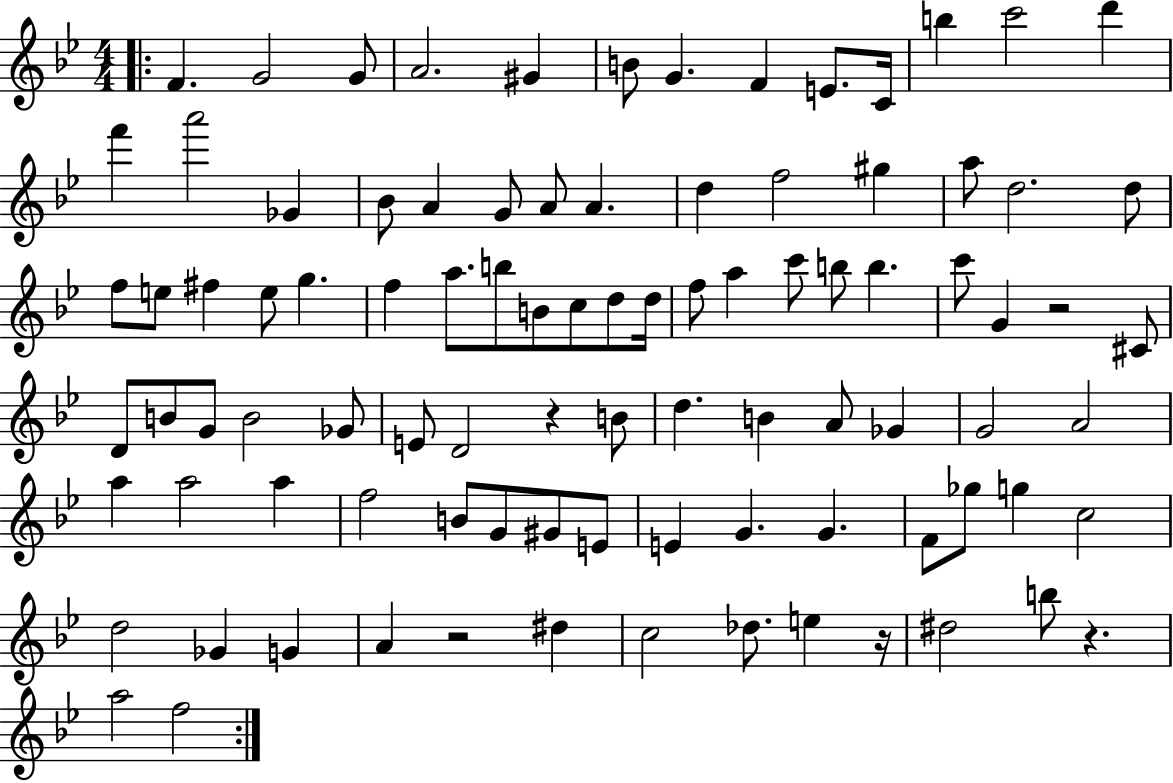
{
  \clef treble
  \numericTimeSignature
  \time 4/4
  \key bes \major
  \repeat volta 2 { \bar ".|:" f'4. g'2 g'8 | a'2. gis'4 | b'8 g'4. f'4 e'8. c'16 | b''4 c'''2 d'''4 | \break f'''4 a'''2 ges'4 | bes'8 a'4 g'8 a'8 a'4. | d''4 f''2 gis''4 | a''8 d''2. d''8 | \break f''8 e''8 fis''4 e''8 g''4. | f''4 a''8. b''8 b'8 c''8 d''8 d''16 | f''8 a''4 c'''8 b''8 b''4. | c'''8 g'4 r2 cis'8 | \break d'8 b'8 g'8 b'2 ges'8 | e'8 d'2 r4 b'8 | d''4. b'4 a'8 ges'4 | g'2 a'2 | \break a''4 a''2 a''4 | f''2 b'8 g'8 gis'8 e'8 | e'4 g'4. g'4. | f'8 ges''8 g''4 c''2 | \break d''2 ges'4 g'4 | a'4 r2 dis''4 | c''2 des''8. e''4 r16 | dis''2 b''8 r4. | \break a''2 f''2 | }
}